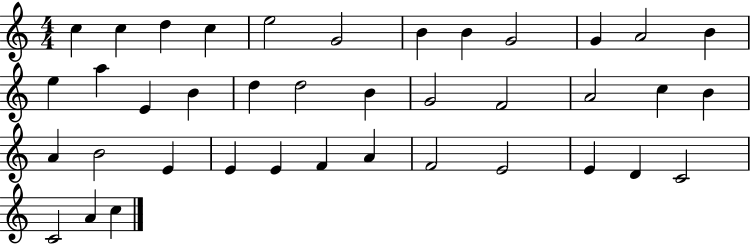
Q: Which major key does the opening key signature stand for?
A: C major